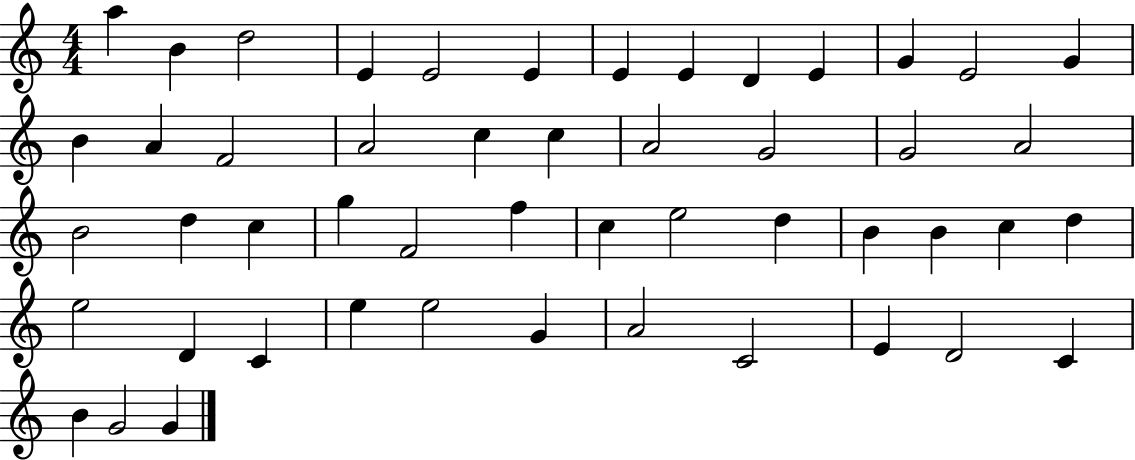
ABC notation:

X:1
T:
M:4/4
L:1/8
K:C
a2 B2 d4 | E2 E4 E2 | E2 E2 D2 E2 | G2 E4 G2 |
B2 A2 F4 | A4 c2 c2 | A4 G4 | G4 A4 |
B4 d2 c2 | g2 F4 f2 | c2 e4 d2 | B2 B2 c2 d2 |
e4 D2 C2 | e2 e4 G2 | A4 C4 | E2 D4 C2 |
B2 G4 G2 |]